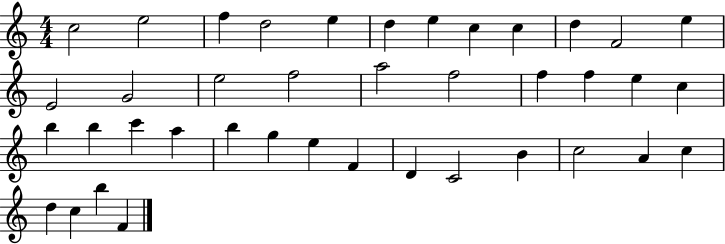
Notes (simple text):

C5/h E5/h F5/q D5/h E5/q D5/q E5/q C5/q C5/q D5/q F4/h E5/q E4/h G4/h E5/h F5/h A5/h F5/h F5/q F5/q E5/q C5/q B5/q B5/q C6/q A5/q B5/q G5/q E5/q F4/q D4/q C4/h B4/q C5/h A4/q C5/q D5/q C5/q B5/q F4/q